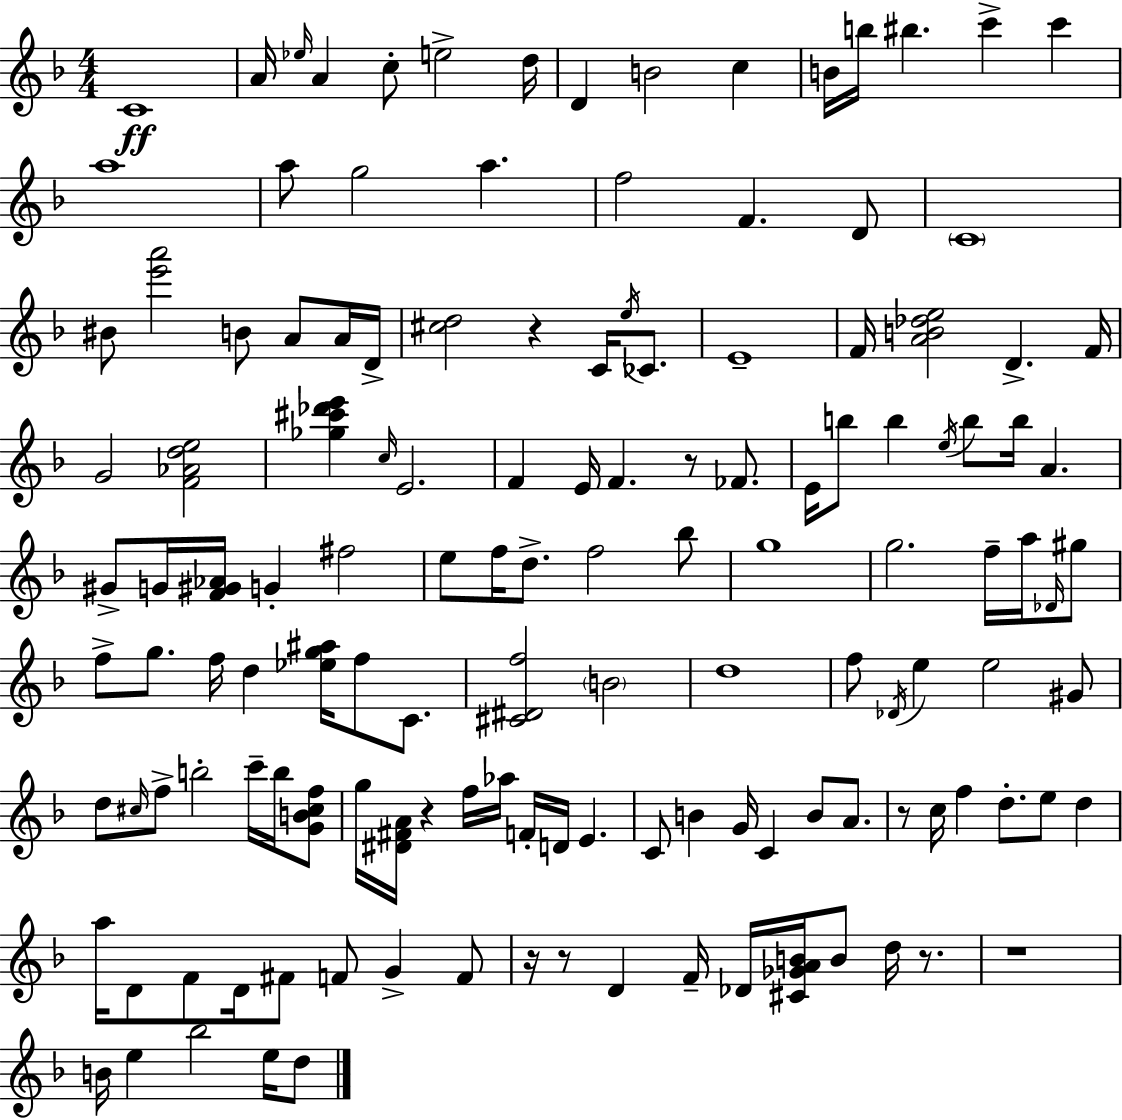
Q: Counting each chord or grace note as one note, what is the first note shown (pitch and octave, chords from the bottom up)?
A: C4